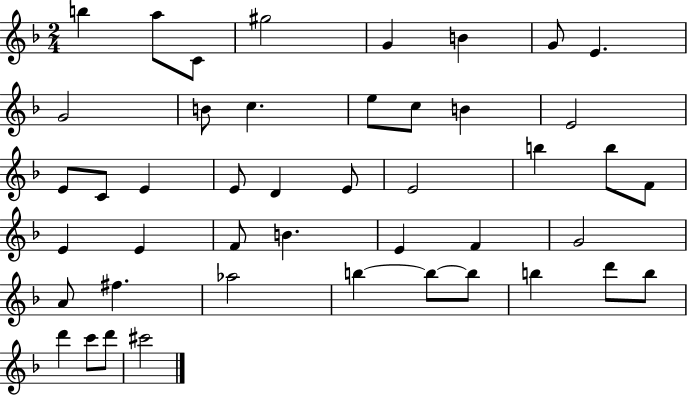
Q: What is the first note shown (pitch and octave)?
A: B5